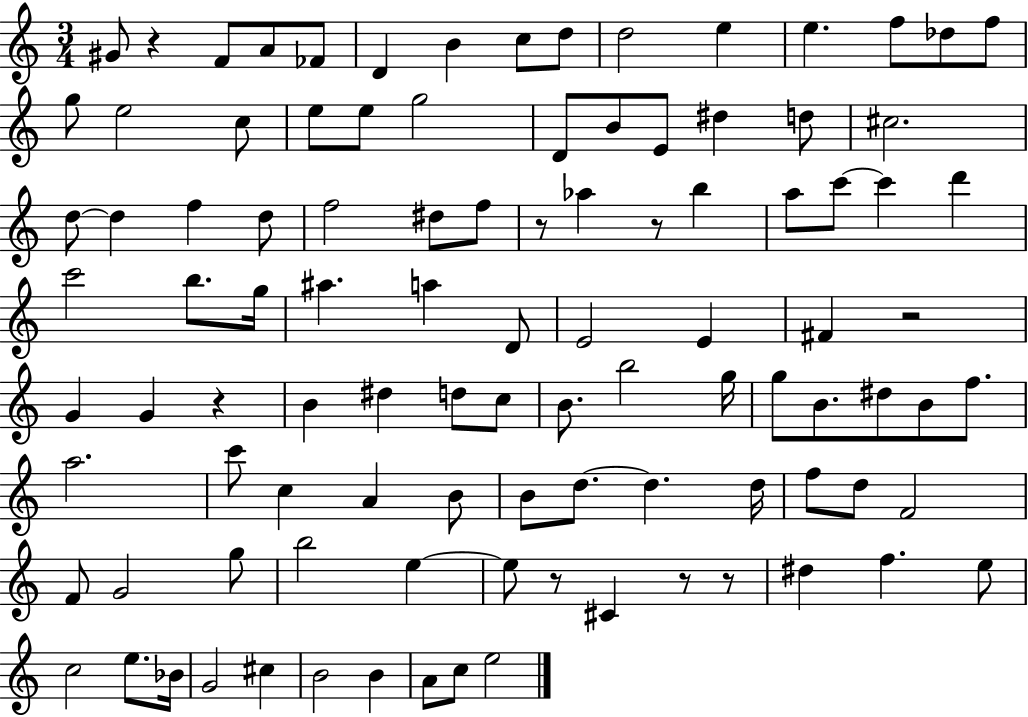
{
  \clef treble
  \numericTimeSignature
  \time 3/4
  \key c \major
  gis'8 r4 f'8 a'8 fes'8 | d'4 b'4 c''8 d''8 | d''2 e''4 | e''4. f''8 des''8 f''8 | \break g''8 e''2 c''8 | e''8 e''8 g''2 | d'8 b'8 e'8 dis''4 d''8 | cis''2. | \break d''8~ d''4 f''4 d''8 | f''2 dis''8 f''8 | r8 aes''4 r8 b''4 | a''8 c'''8~ c'''4 d'''4 | \break c'''2 b''8. g''16 | ais''4. a''4 d'8 | e'2 e'4 | fis'4 r2 | \break g'4 g'4 r4 | b'4 dis''4 d''8 c''8 | b'8. b''2 g''16 | g''8 b'8. dis''8 b'8 f''8. | \break a''2. | c'''8 c''4 a'4 b'8 | b'8 d''8.~ d''4. d''16 | f''8 d''8 f'2 | \break f'8 g'2 g''8 | b''2 e''4~ | e''8 r8 cis'4 r8 r8 | dis''4 f''4. e''8 | \break c''2 e''8. bes'16 | g'2 cis''4 | b'2 b'4 | a'8 c''8 e''2 | \break \bar "|."
}